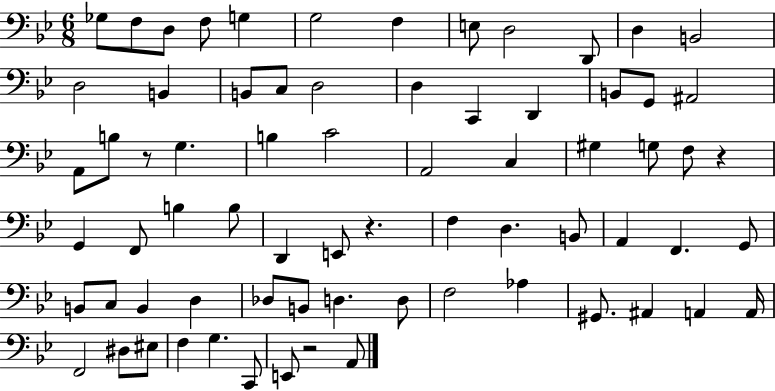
{
  \clef bass
  \numericTimeSignature
  \time 6/8
  \key bes \major
  ges8 f8 d8 f8 g4 | g2 f4 | e8 d2 d,8 | d4 b,2 | \break d2 b,4 | b,8 c8 d2 | d4 c,4 d,4 | b,8 g,8 ais,2 | \break a,8 b8 r8 g4. | b4 c'2 | a,2 c4 | gis4 g8 f8 r4 | \break g,4 f,8 b4 b8 | d,4 e,8 r4. | f4 d4. b,8 | a,4 f,4. g,8 | \break b,8 c8 b,4 d4 | des8 b,8 d4. d8 | f2 aes4 | gis,8. ais,4 a,4 a,16 | \break f,2 dis8 eis8 | f4 g4. c,8 | e,8 r2 a,8 | \bar "|."
}